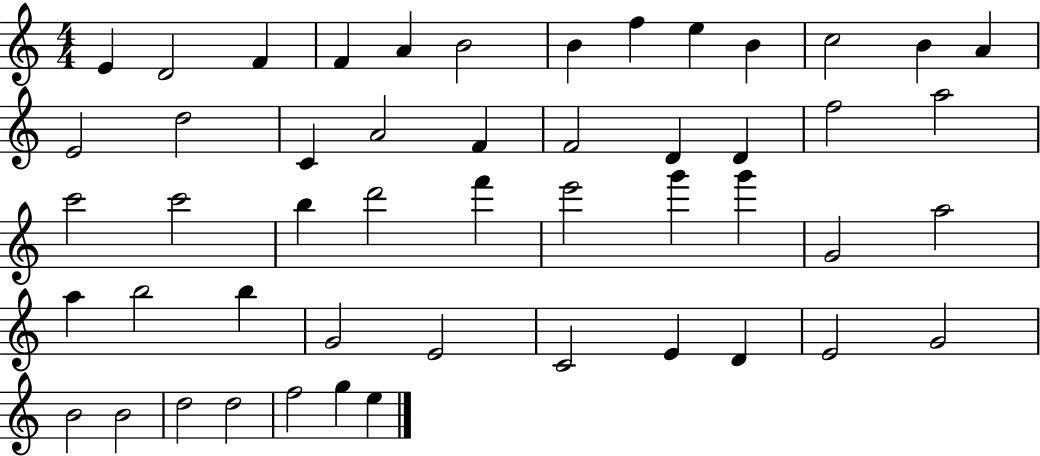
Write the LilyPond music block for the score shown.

{
  \clef treble
  \numericTimeSignature
  \time 4/4
  \key c \major
  e'4 d'2 f'4 | f'4 a'4 b'2 | b'4 f''4 e''4 b'4 | c''2 b'4 a'4 | \break e'2 d''2 | c'4 a'2 f'4 | f'2 d'4 d'4 | f''2 a''2 | \break c'''2 c'''2 | b''4 d'''2 f'''4 | e'''2 g'''4 g'''4 | g'2 a''2 | \break a''4 b''2 b''4 | g'2 e'2 | c'2 e'4 d'4 | e'2 g'2 | \break b'2 b'2 | d''2 d''2 | f''2 g''4 e''4 | \bar "|."
}